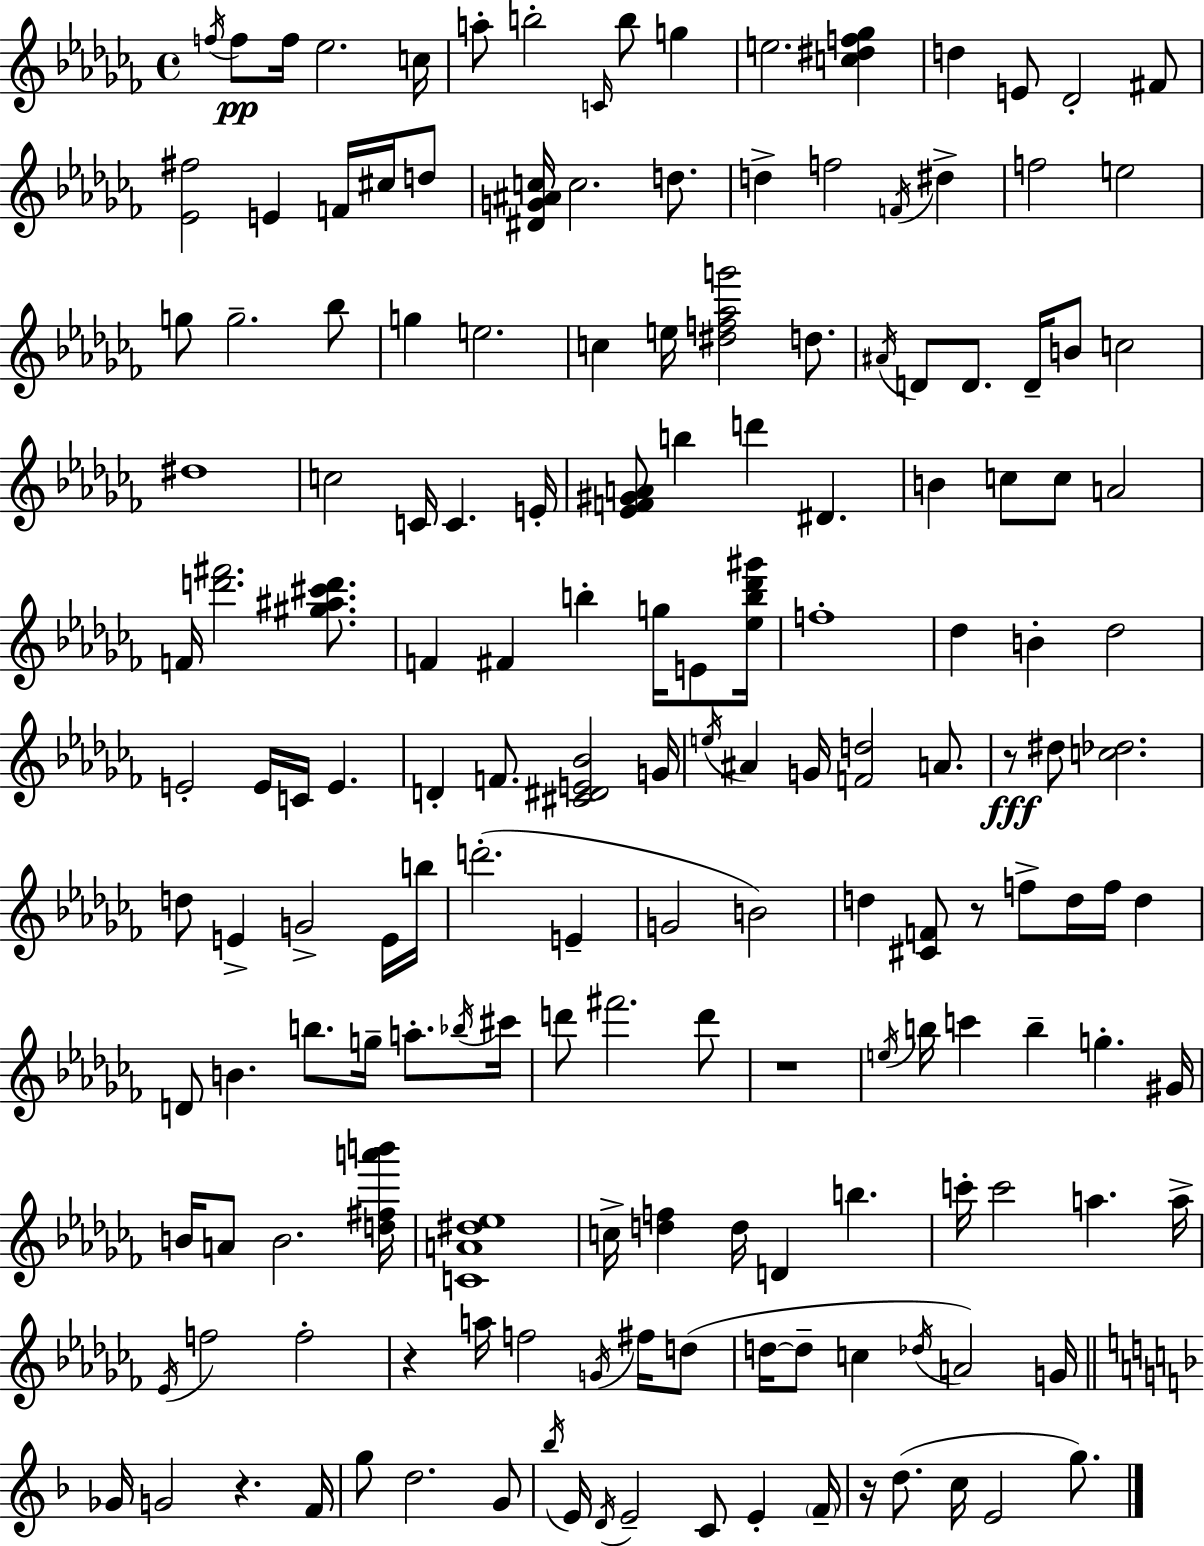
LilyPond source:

{
  \clef treble
  \time 4/4
  \defaultTimeSignature
  \key aes \minor
  \acciaccatura { f''16 }\pp f''8 f''16 ees''2. c''16 | a''8-. b''2-. \grace { c'16 } b''8 g''4 | e''2. <c'' dis'' f'' ges''>4 | d''4 e'8 des'2-. fis'8 | \break <ees' fis''>2 e'4 f'16 cis''16 d''8 | <dis' g' ais' c''>16 c''2. d''8. | d''4-> f''2 \acciaccatura { f'16 } dis''4-> | f''2 e''2 | \break g''8 g''2.-- bes''8 | g''4 e''2. | c''4 e''16 <dis'' f'' aes'' g'''>2 d''8. | \acciaccatura { ais'16 } d'8 d'8. d'16-- b'8 c''2 | \break dis''1 | c''2 c'16 c'4. e'16-. | <ees' f' gis' a'>8 b''4 d'''4 dis'4. | b'4 c''8 c''8 a'2 | \break f'16 <d''' fis'''>2. <gis'' ais'' cis''' d'''>8. | f'4 fis'4 b''4-. g''16 e'8 <ees'' b'' des''' gis'''>16 | f''1-. | des''4 b'4-. des''2 | \break e'2-. e'16 c'16 e'4. | d'4-. f'8. <cis' dis' e' bes'>2 g'16 | \acciaccatura { e''16 } ais'4 g'16 <f' d''>2 a'8. | r8\fff dis''8 <c'' des''>2. | \break d''8 e'4-> g'2-> e'16 b''16 | d'''2.-.( e'4-- | g'2 b'2) | d''4 <cis' f'>8 r8 f''8-> d''16 f''16 d''4 | \break d'8 b'4. b''8. g''16-- a''8.-. \acciaccatura { bes''16 } cis'''16 | d'''8 fis'''2. d'''8 | r1 | \acciaccatura { e''16 } b''16 c'''4 b''4-- g''4.-. gis'16 | \break b'16 a'8 b'2. <d'' fis'' a''' b'''>16 | <c' a' dis'' ees''>1 | c''16-> <d'' f''>4 d''16 d'4 b''4. | c'''16-. c'''2 a''4. a''16-> | \break \acciaccatura { ees'16 } f''2 f''2-. | r4 a''16 f''2 \acciaccatura { g'16 } fis''16 d''8( | d''16~ d''8-- c''4 \acciaccatura { des''16 }) a'2 g'16 | \bar "||" \break \key f \major ges'16 g'2 r4. f'16 | g''8 d''2. g'8 | \acciaccatura { bes''16 } e'16 \acciaccatura { d'16 } e'2-- c'8 e'4-. \parenthesize f'16-- | r16 d''8.( c''16 e'2 g''8.) | \break \bar "|."
}